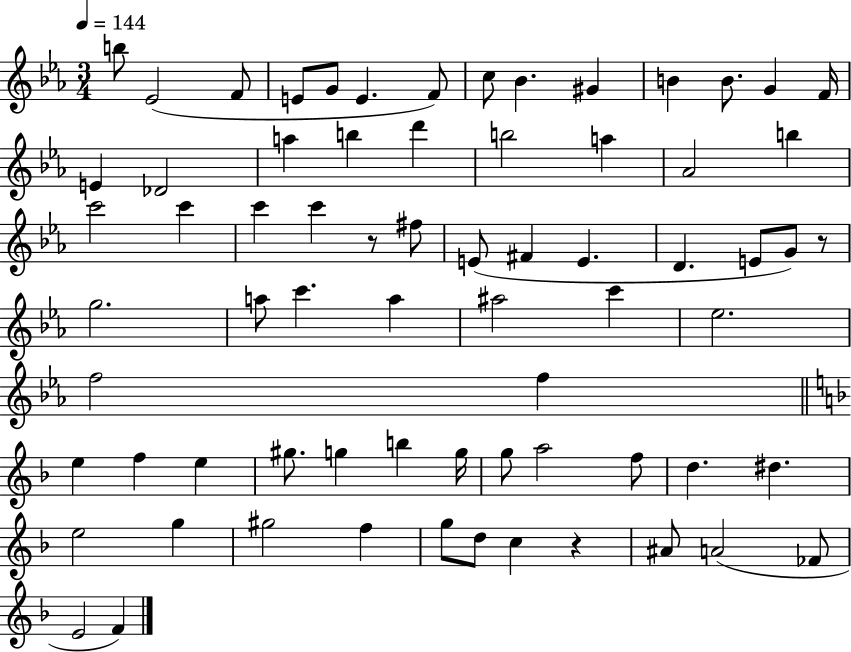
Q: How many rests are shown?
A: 3